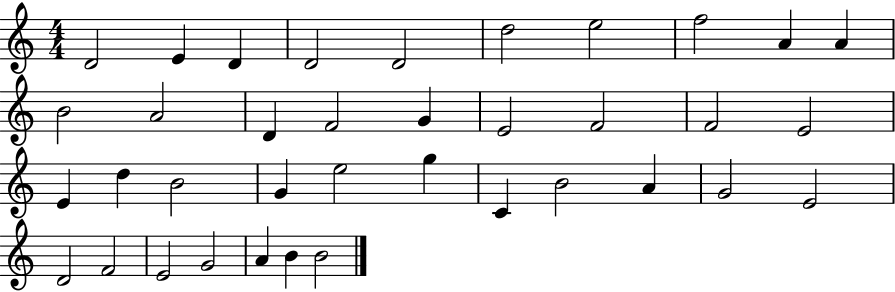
X:1
T:
M:4/4
L:1/8
K:C
D4 E2 D2 | D4 D4 | d4 e4 | f4 A2 A2 |
B4 A4 | D2 F4 G2 | E4 F4 | F4 E4 |
E2 d2 B4 | G2 e4 g2 | C2 B4 A2 | G4 E4 |
D4 F4 | E4 G4 | A2 B2 B4 |]